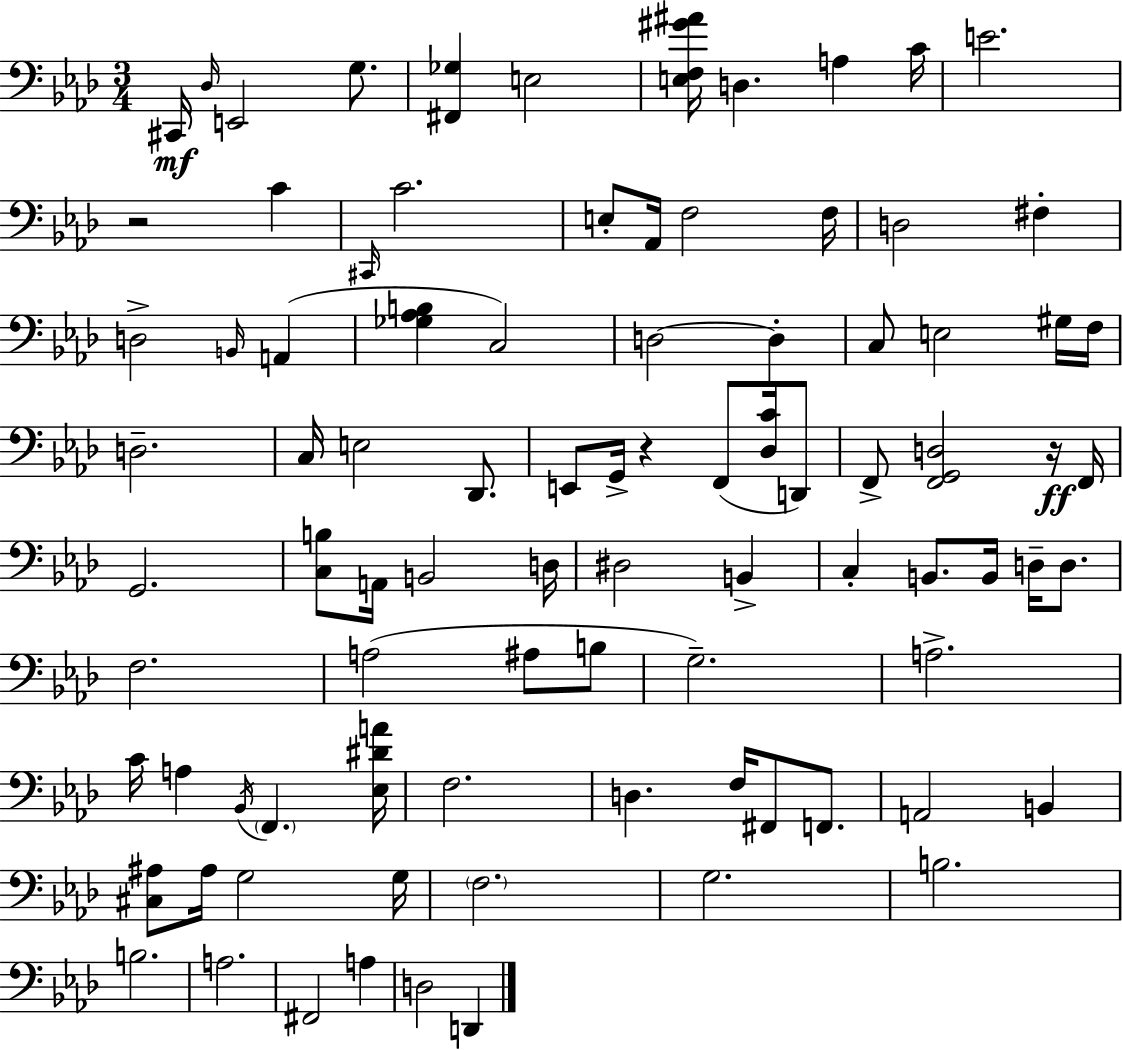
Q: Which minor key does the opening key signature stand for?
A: F minor